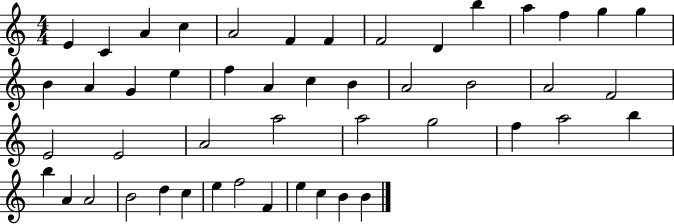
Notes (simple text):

E4/q C4/q A4/q C5/q A4/h F4/q F4/q F4/h D4/q B5/q A5/q F5/q G5/q G5/q B4/q A4/q G4/q E5/q F5/q A4/q C5/q B4/q A4/h B4/h A4/h F4/h E4/h E4/h A4/h A5/h A5/h G5/h F5/q A5/h B5/q B5/q A4/q A4/h B4/h D5/q C5/q E5/q F5/h F4/q E5/q C5/q B4/q B4/q